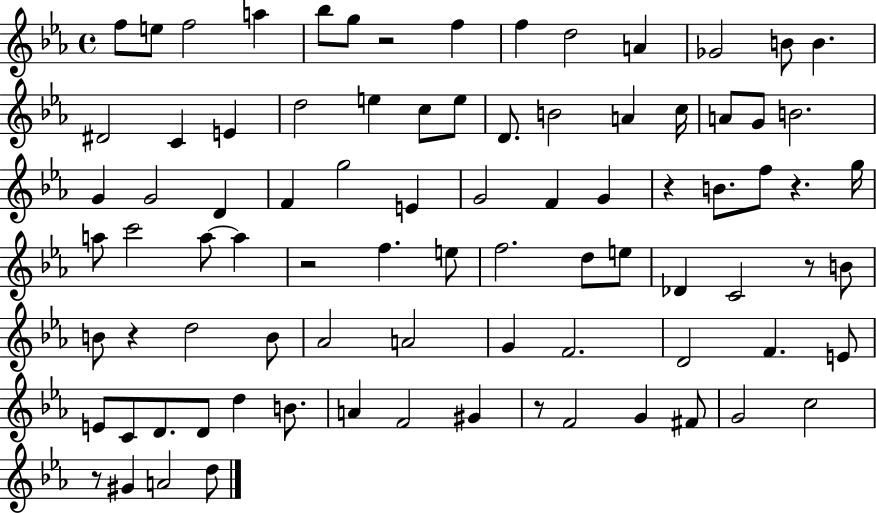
{
  \clef treble
  \time 4/4
  \defaultTimeSignature
  \key ees \major
  f''8 e''8 f''2 a''4 | bes''8 g''8 r2 f''4 | f''4 d''2 a'4 | ges'2 b'8 b'4. | \break dis'2 c'4 e'4 | d''2 e''4 c''8 e''8 | d'8. b'2 a'4 c''16 | a'8 g'8 b'2. | \break g'4 g'2 d'4 | f'4 g''2 e'4 | g'2 f'4 g'4 | r4 b'8. f''8 r4. g''16 | \break a''8 c'''2 a''8~ a''4 | r2 f''4. e''8 | f''2. d''8 e''8 | des'4 c'2 r8 b'8 | \break b'8 r4 d''2 b'8 | aes'2 a'2 | g'4 f'2. | d'2 f'4. e'8 | \break e'8 c'8 d'8. d'8 d''4 b'8. | a'4 f'2 gis'4 | r8 f'2 g'4 fis'8 | g'2 c''2 | \break r8 gis'4 a'2 d''8 | \bar "|."
}